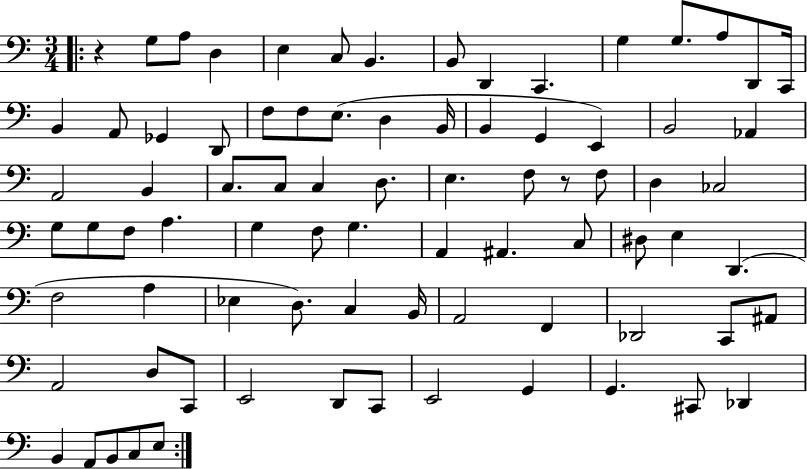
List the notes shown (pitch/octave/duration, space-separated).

R/q G3/e A3/e D3/q E3/q C3/e B2/q. B2/e D2/q C2/q. G3/q G3/e. A3/e D2/e C2/s B2/q A2/e Gb2/q D2/e F3/e F3/e E3/e. D3/q B2/s B2/q G2/q E2/q B2/h Ab2/q A2/h B2/q C3/e. C3/e C3/q D3/e. E3/q. F3/e R/e F3/e D3/q Cb3/h G3/e G3/e F3/e A3/q. G3/q F3/e G3/q. A2/q A#2/q. C3/e D#3/e E3/q D2/q. F3/h A3/q Eb3/q D3/e. C3/q B2/s A2/h F2/q Db2/h C2/e A#2/e A2/h D3/e C2/e E2/h D2/e C2/e E2/h G2/q G2/q. C#2/e Db2/q B2/q A2/e B2/e C3/e E3/e